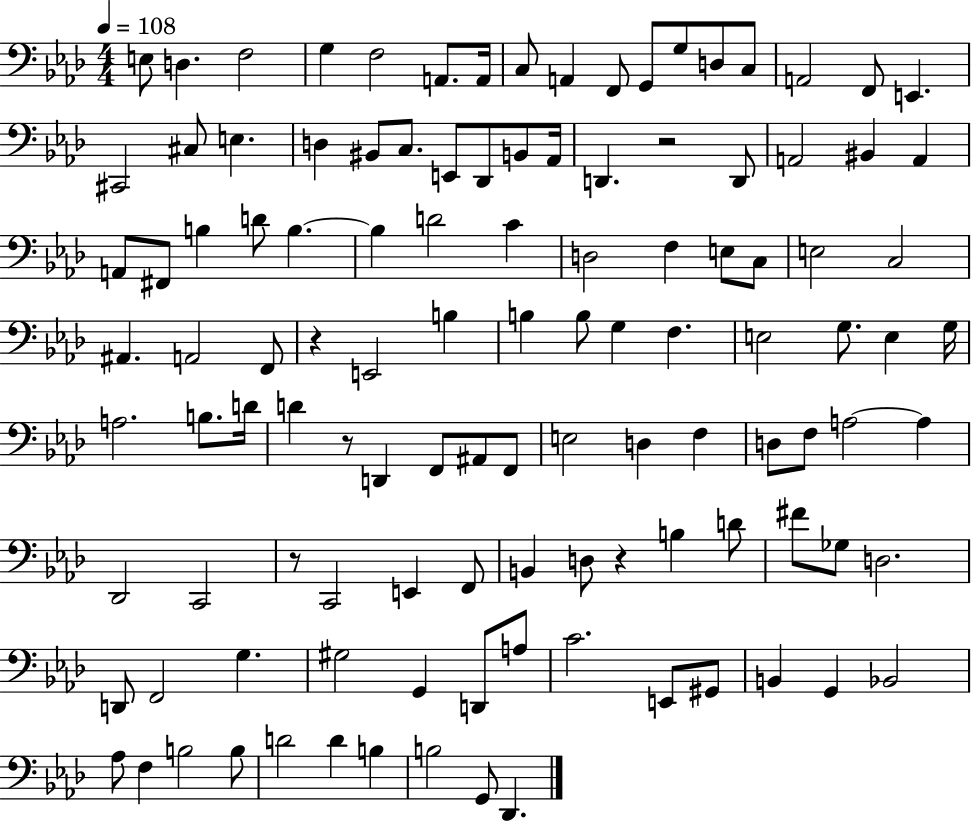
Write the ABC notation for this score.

X:1
T:
M:4/4
L:1/8
Q:1/4=108
K:Ab clef=bass
=E, =D,3 F,4 | G,2 F,4 =A,,3/2 =A,,/2 | C, =A,,2 F,, G,, G, =D, C, | =A,,4 F,, =E,,3 |
^C,,4 ^C, =E,3 | =D,2 ^B,, C,3/2 =E,, _D,, =B,, A,,/2 | =D,,3 z4 =D,, | =A,,4 ^B,,2 =A,,2 |
=A,, ^F,, =B,2 =D =B,3- | =B,2 =D4 C2 | =D,4 F,2 =E, C, | =E,4 C,4 |
^A,,3 =A,,4 F,, | z2 =E,,4 =B,2 | =B,2 =B, G,2 F,3 | =E,4 G,3/2 =E,2 G,/2 |
=A,6 =B,3/2 =D/2 | =D2 z =D,,2 F,, ^A,, F,, | =E,4 =D,2 F,2 | =D, F, =A,4- =A,2 |
D,,4 C,,4 | z C,,4 =E,,2 F,, | =B,,2 =D, z2 =B,2 =D | ^F _G, =D,6 |
=D,, F,,4 G,3 | ^G,4 =G,,2 =D,, =A, | C6 =E,, ^G,, | =B,,2 G,,2 _B,,4 |
A, F,2 =B,4 =B, | =D4 =D2 =B,2 | =B,4 G,, D,,3 |]